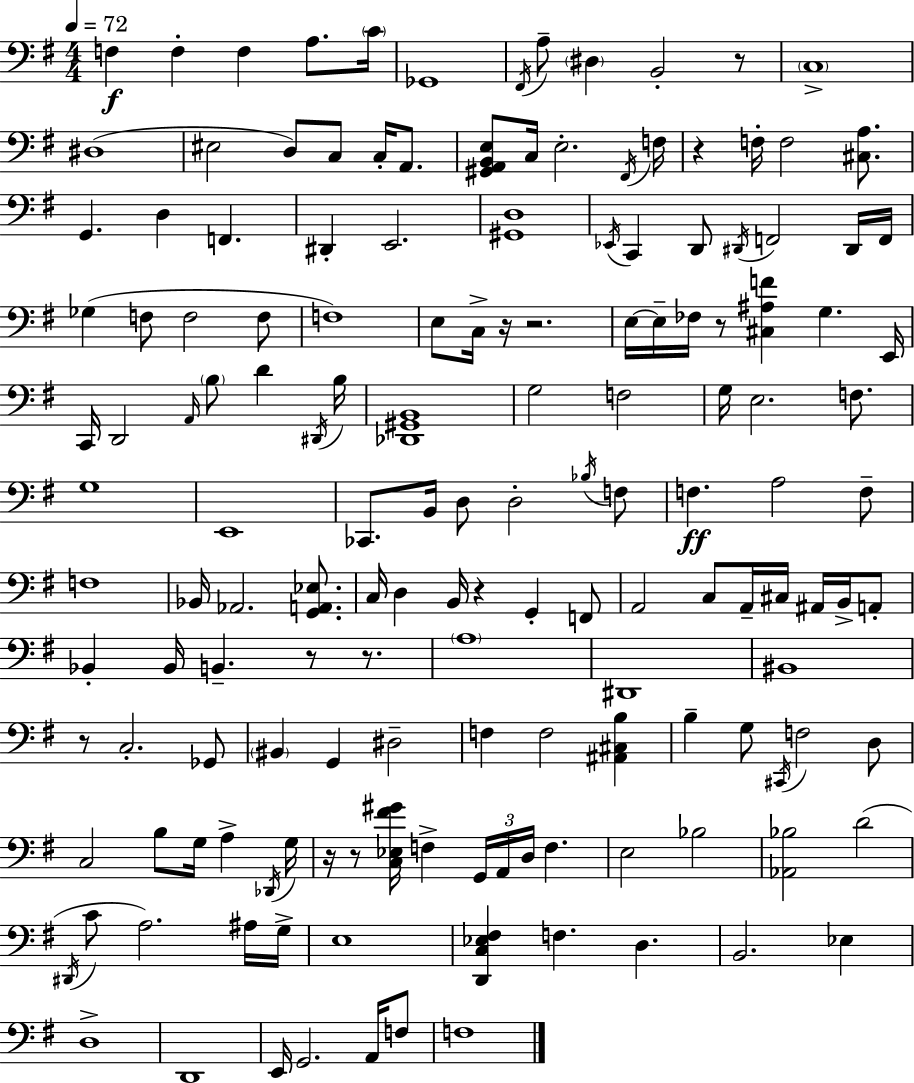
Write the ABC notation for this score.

X:1
T:
M:4/4
L:1/8
Q:1/4=72
K:Em clef=bass
!f!=F,2 .=F,2 =F,2 A,3/2 C/2 | _G,,8 | {/F,,/2} !tenuto!A, ^D,2 .B,,4 z | !accent!C,8 |
(^D,8 | ^E,4 D,) C, .C,/2 A,,3/2 | [^G,,A,,B,,E,] C,/2 .E,6 {/F,,/2} =F,/2 | z2 .=F,/2 =F,4 [^C,A,]3/2 |
G,,3 D,2 =F,,3 | .^D,,2 E,,6 | [^G,,D,]8 | {/_E,,/2} C,,2 D,, {/^D,,/2} =F,,4 ^D,,/2 =F,,/2 |
(_G,2 =F, =F,4 =F, | =F,8) | E, !accent!C,/2 z/2 z6 | E,/2- !tenuto!E,/2 _F,/2 z [^C,^A,=F]2 G,3 E,,/2 |
C,,/2 D,,4 {A,,/2} B, D2 {/^D,,/2} B,/2 | [_D,,^G,,B,,]8 | G,4 =F,4 | G,/2 E,6 =F,3/2 |
G,8 | E,,8 | _C,,3/2 B,,/2 D, .D,4 {/_B,/2} =F, | !ff!=F,3 A,4 !tenuto!=F, |
=F,8 | _B,,/2 _A,,6 [G,,=A,,_E,]3/2 | C,/2 D,2 B,,/2 z2 .G,,2 =F,, | A,,4 C, !tenuto!A,,/2 ^C,/2 ^A,,/2 !accent!B,,/2 .=A,, |
._B,,2 _B,,/2 !tenuto!=B,,3 z z3/2 | A,8 | ^D,,8 | ^B,,8 |
z .C,6 _G,, | ^B,,2 G,,2 !tenuto!^D,4 | =F,2 =F,4 [^A,,^C,B,]2 | !tenuto!B,2 G, {/^C,,/2} =F,4 D, |
C,4 B, G,/2 !accent!A,2 {/_D,,/2} G,/2 | z/2 z [C,_E,F^G]/2 !accent!=F,2 (3=G,,/2 A,,/2 D,/2 =F,3 | E,4 _B,4 | [_A,,_B,]4 (D4 |
{/^D,,/2} C A,6) ^A,/2 !accent!G,/2 | E,8 | [D,,C,_E,F,]2 =F,3 D,3 | B,,6 _E,2 |
!accent!D,8 | D,,8 | E,,/2 G,,6 A,,/2 =F, | =F,8 |]